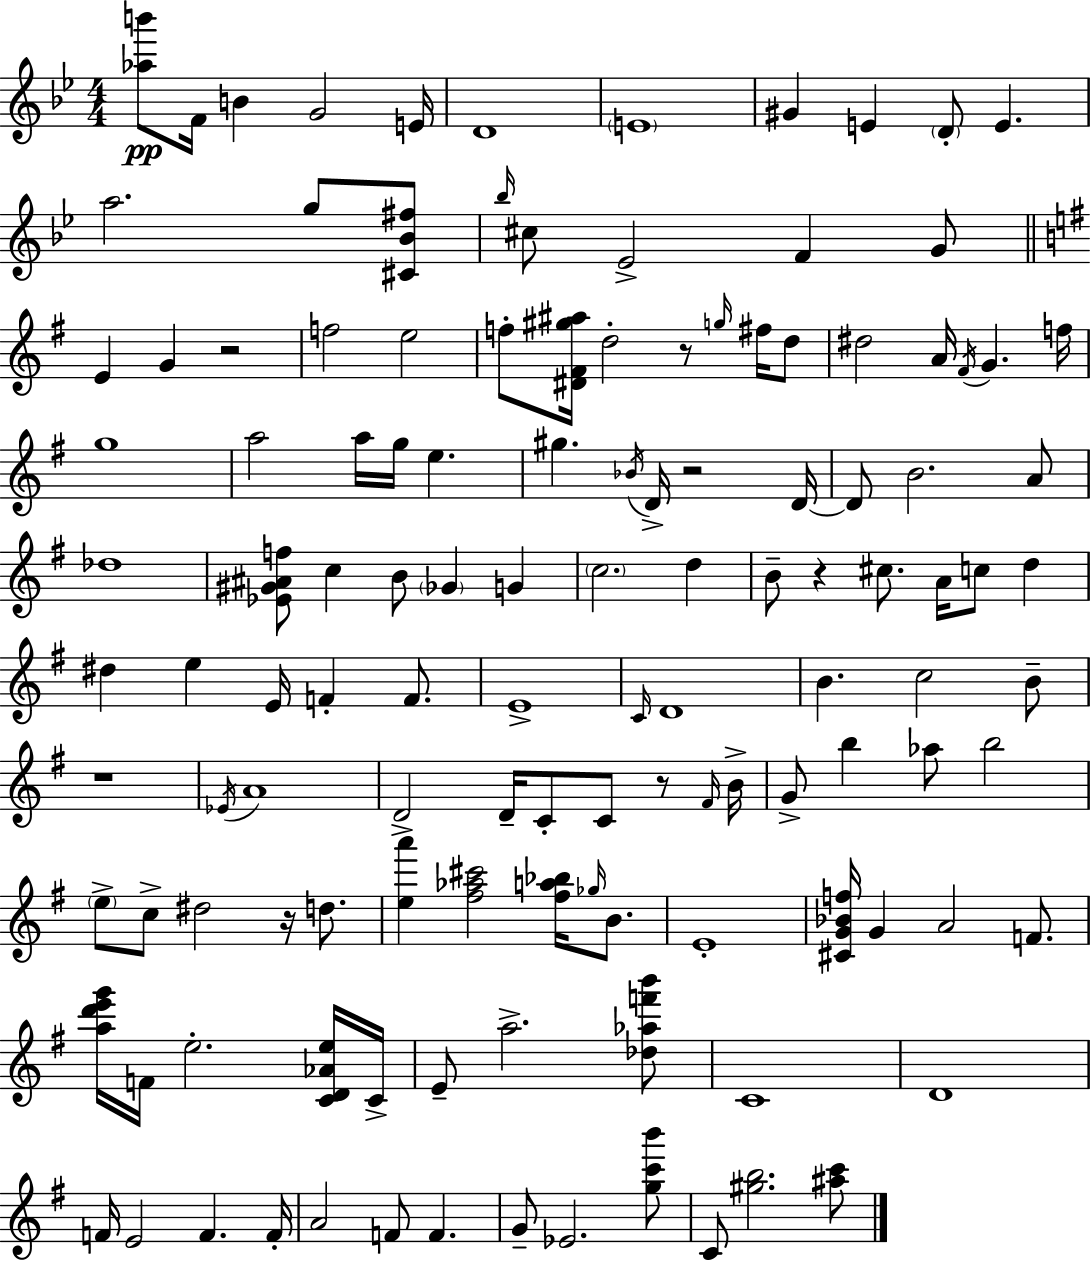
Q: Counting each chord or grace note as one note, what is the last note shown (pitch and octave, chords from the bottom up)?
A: [A#5,C6]